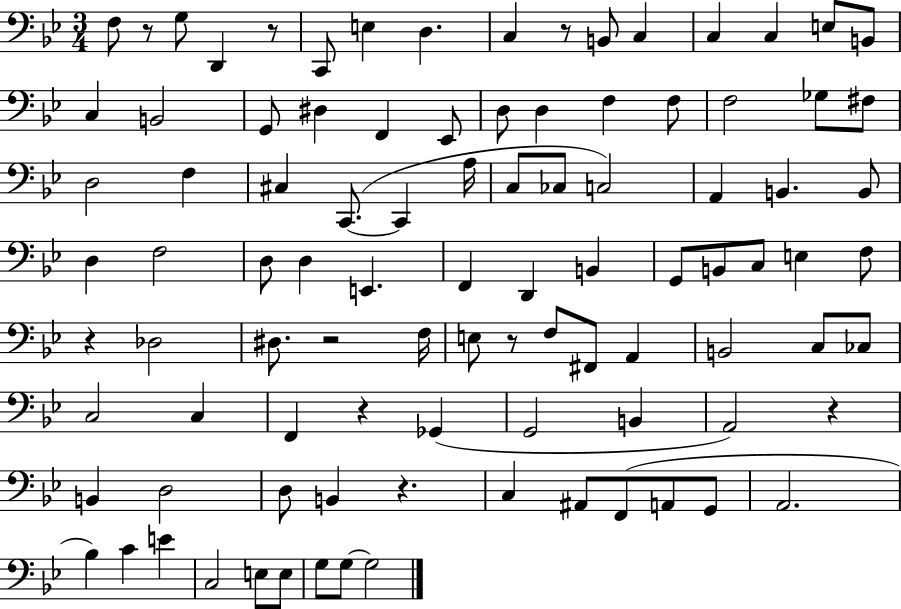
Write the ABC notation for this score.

X:1
T:
M:3/4
L:1/8
K:Bb clef=bass
F, z G, D,,2 z | C,, =E,2 D,3 | C,2 z =B,, C,2 | C,2 C,2 =E, =B,, |
C,2 =B,,4 | G,, ^D,2 F,,2 E,, | D, D,2 F,2 F, | F,4 _G, ^F, |
D,4 F,2 | ^C,2 (=C,,3/2- =C,,2 A,/2 | C, _C, =C,4) | A,,2 =B,,3 =B,, |
D,2 F,4 | D, D,2 =E,,3 | F,,2 D,,2 =B,,2 | G,, =B,, C, =E,2 F, |
z2 _D,4 | ^D,3/2 z4 F,/2 | =E, z F, ^F,, A,,2 | =B,,4 C, _C, |
C,4 C,2 | F,,2 z2 (_G,,2 | G,,4 =B,,2 | A,,4) z2 |
=B,,2 D,4 | D, =B,,2 z3 | C,2 ^A,, (F,, =A,, G,, | A,,6 |
B,2) C2 =E2 | C,4 =E, =E, | G, G,- G,4 |]